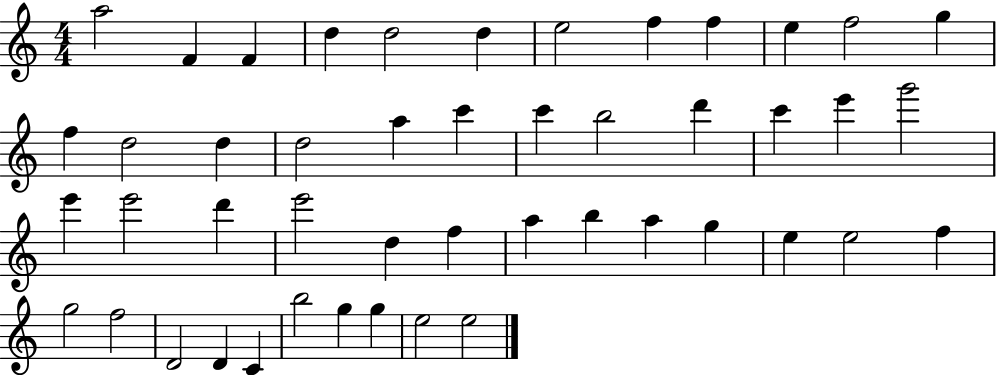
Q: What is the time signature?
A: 4/4